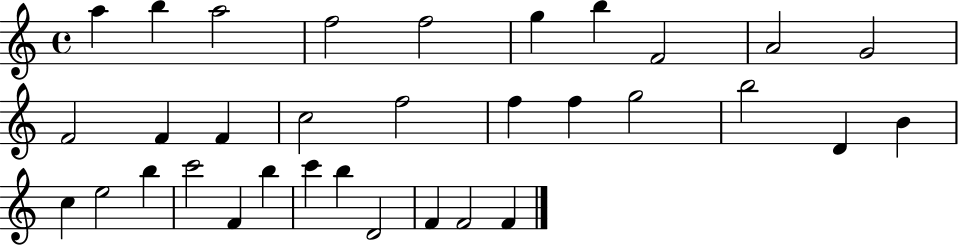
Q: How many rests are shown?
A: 0